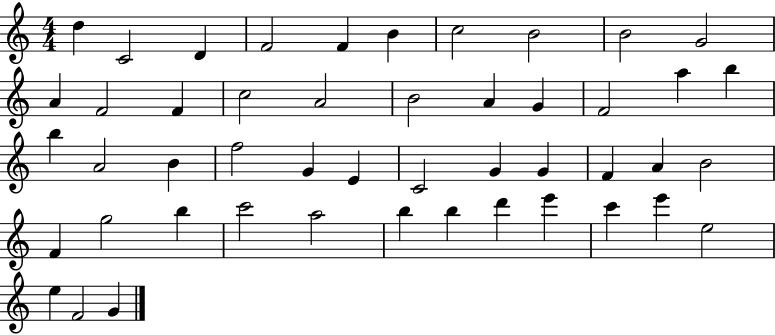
D5/q C4/h D4/q F4/h F4/q B4/q C5/h B4/h B4/h G4/h A4/q F4/h F4/q C5/h A4/h B4/h A4/q G4/q F4/h A5/q B5/q B5/q A4/h B4/q F5/h G4/q E4/q C4/h G4/q G4/q F4/q A4/q B4/h F4/q G5/h B5/q C6/h A5/h B5/q B5/q D6/q E6/q C6/q E6/q E5/h E5/q F4/h G4/q